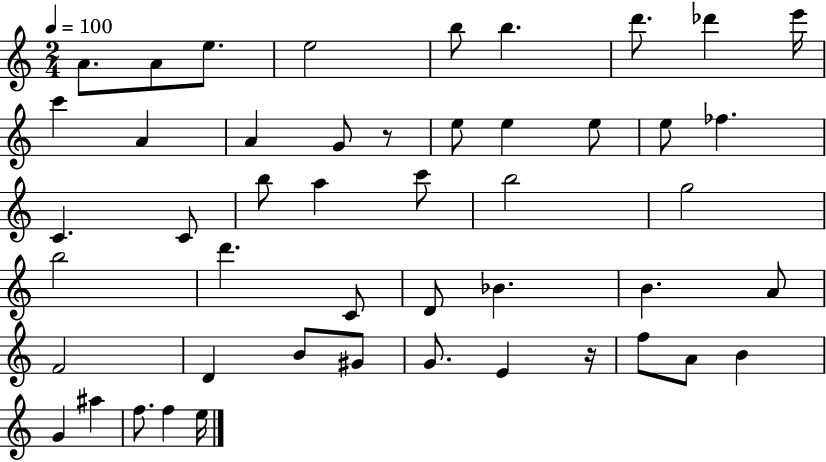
{
  \clef treble
  \numericTimeSignature
  \time 2/4
  \key c \major
  \tempo 4 = 100
  a'8. a'8 e''8. | e''2 | b''8 b''4. | d'''8. des'''4 e'''16 | \break c'''4 a'4 | a'4 g'8 r8 | e''8 e''4 e''8 | e''8 fes''4. | \break c'4. c'8 | b''8 a''4 c'''8 | b''2 | g''2 | \break b''2 | d'''4. c'8 | d'8 bes'4. | b'4. a'8 | \break f'2 | d'4 b'8 gis'8 | g'8. e'4 r16 | f''8 a'8 b'4 | \break g'4 ais''4 | f''8. f''4 e''16 | \bar "|."
}